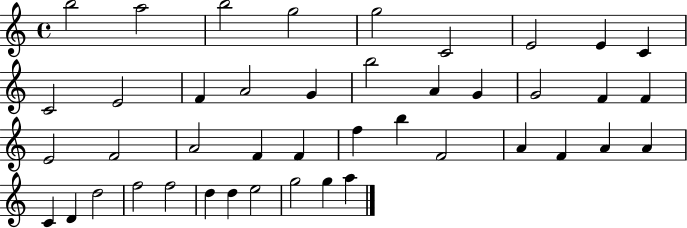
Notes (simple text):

B5/h A5/h B5/h G5/h G5/h C4/h E4/h E4/q C4/q C4/h E4/h F4/q A4/h G4/q B5/h A4/q G4/q G4/h F4/q F4/q E4/h F4/h A4/h F4/q F4/q F5/q B5/q F4/h A4/q F4/q A4/q A4/q C4/q D4/q D5/h F5/h F5/h D5/q D5/q E5/h G5/h G5/q A5/q